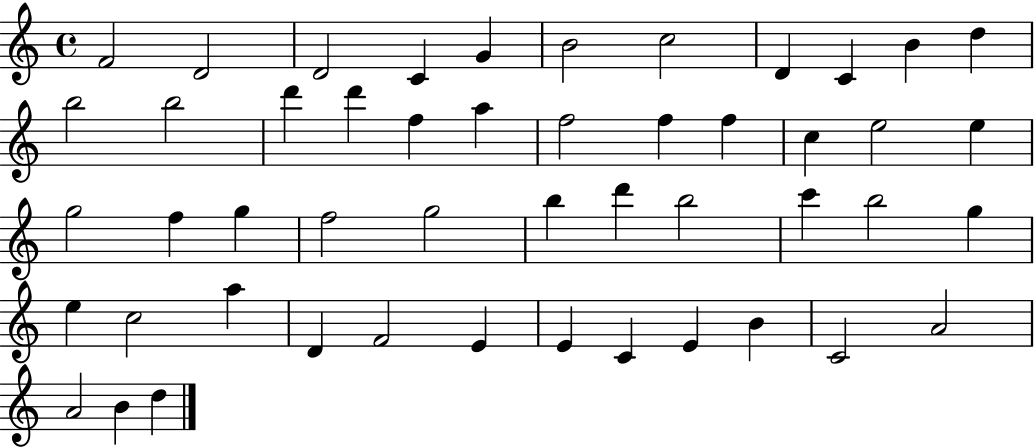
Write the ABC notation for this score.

X:1
T:
M:C
L:1/8
K:C
F4 D4 | D4 C2 G2 | B4 c4 | D2 C2 B2 d2 |
b4 b4 | d'2 d'2 f2 a2 | f4 f2 f2 | c2 e4 e2 |
g4 f2 g2 | f4 g4 | b2 d'2 b4 | c'2 b4 g2 |
e2 c4 a2 | D2 F4 E2 | E2 C2 E2 B2 | C4 A4 |
A4 B2 d2 |]